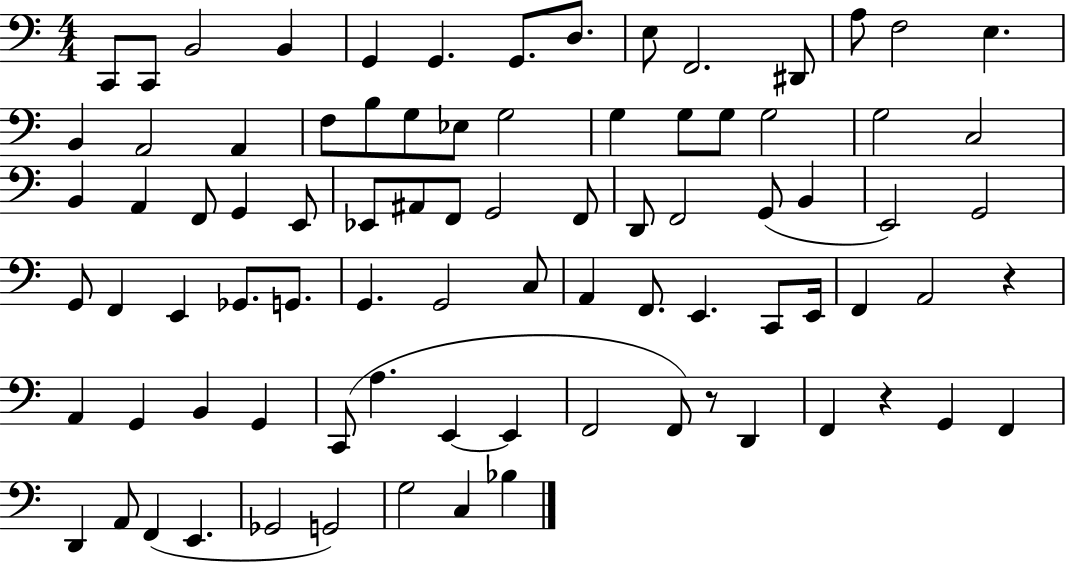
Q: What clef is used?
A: bass